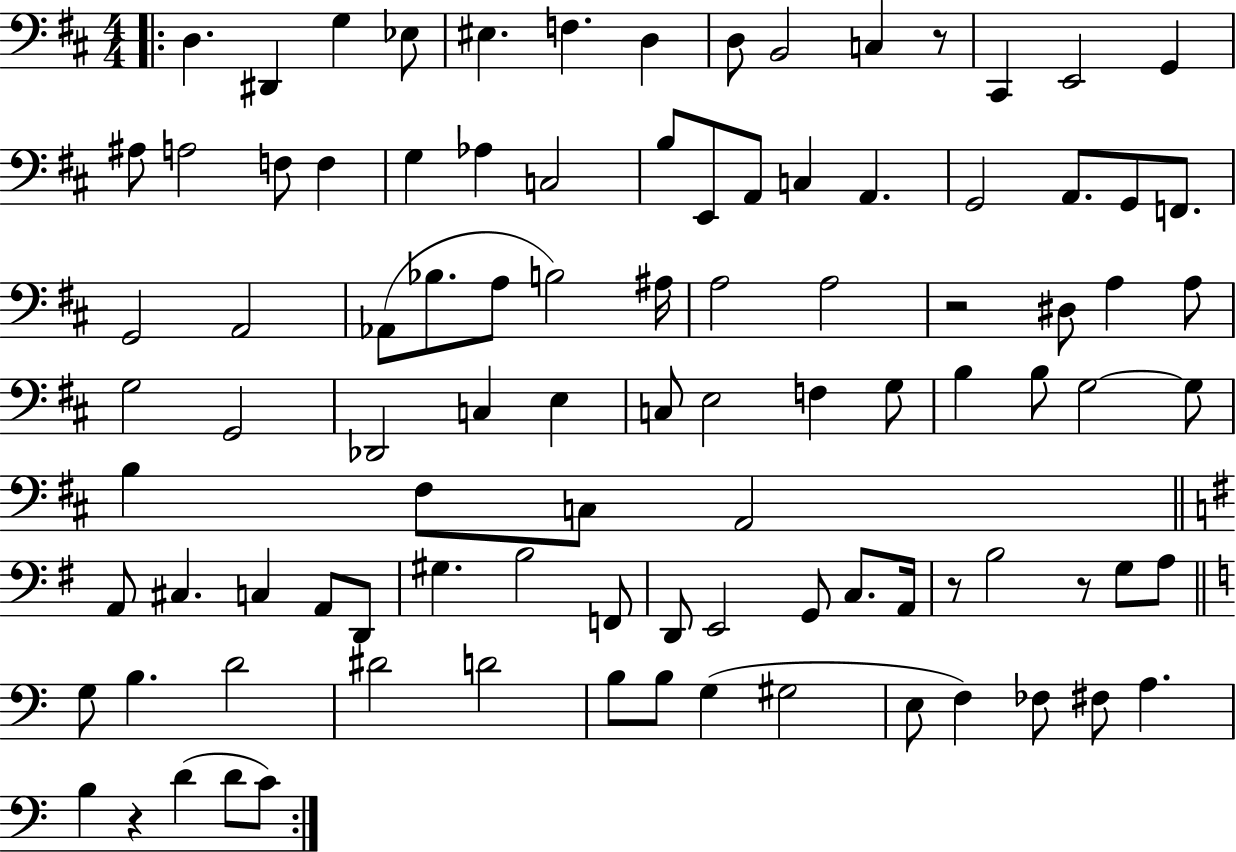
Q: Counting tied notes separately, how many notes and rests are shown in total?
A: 97